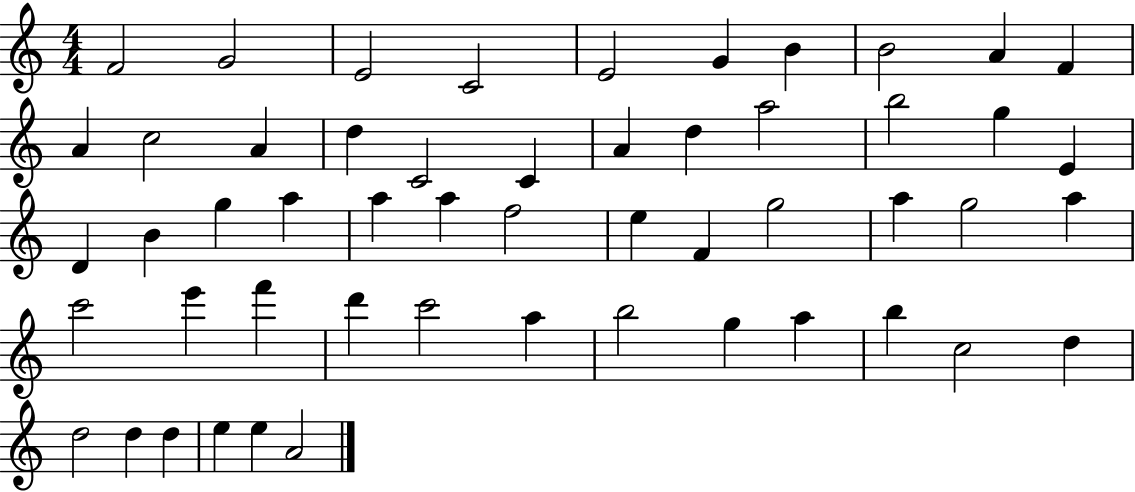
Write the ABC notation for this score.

X:1
T:
M:4/4
L:1/8
K:C
F4 G4 | E4 C4 | E4 G2 B2 | B4 A2 F2 |
A2 c4 A2 | d2 C4 C2 | A2 d2 a4 | b4 g2 E2 |
D2 B2 g2 a2 | a2 a2 f4 | e2 F2 g4 | a2 g4 a2 |
c'4 e'2 f'2 | d'2 c'4 a2 | b4 g2 a2 | b2 c4 d2 |
d4 d2 d2 | e2 e2 A4 |]